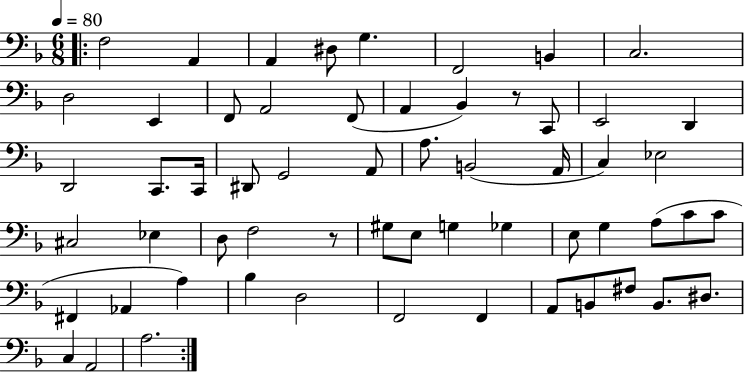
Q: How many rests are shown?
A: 2